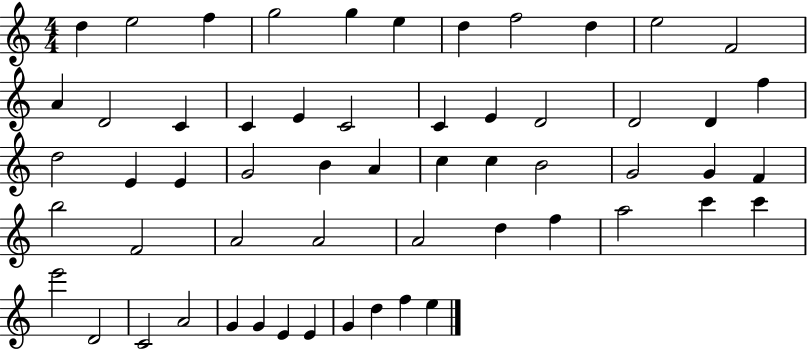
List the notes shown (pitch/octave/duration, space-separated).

D5/q E5/h F5/q G5/h G5/q E5/q D5/q F5/h D5/q E5/h F4/h A4/q D4/h C4/q C4/q E4/q C4/h C4/q E4/q D4/h D4/h D4/q F5/q D5/h E4/q E4/q G4/h B4/q A4/q C5/q C5/q B4/h G4/h G4/q F4/q B5/h F4/h A4/h A4/h A4/h D5/q F5/q A5/h C6/q C6/q E6/h D4/h C4/h A4/h G4/q G4/q E4/q E4/q G4/q D5/q F5/q E5/q